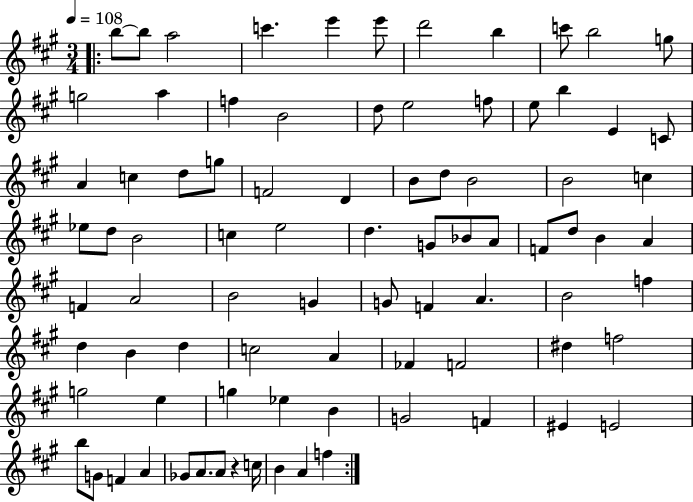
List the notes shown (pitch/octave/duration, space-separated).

B5/e B5/e A5/h C6/q. E6/q E6/e D6/h B5/q C6/e B5/h G5/e G5/h A5/q F5/q B4/h D5/e E5/h F5/e E5/e B5/q E4/q C4/e A4/q C5/q D5/e G5/e F4/h D4/q B4/e D5/e B4/h B4/h C5/q Eb5/e D5/e B4/h C5/q E5/h D5/q. G4/e Bb4/e A4/e F4/e D5/e B4/q A4/q F4/q A4/h B4/h G4/q G4/e F4/q A4/q. B4/h F5/q D5/q B4/q D5/q C5/h A4/q Fb4/q F4/h D#5/q F5/h G5/h E5/q G5/q Eb5/q B4/q G4/h F4/q E#4/q E4/h B5/e G4/e F4/q A4/q Gb4/e A4/e. A4/e R/q C5/s B4/q A4/q F5/q